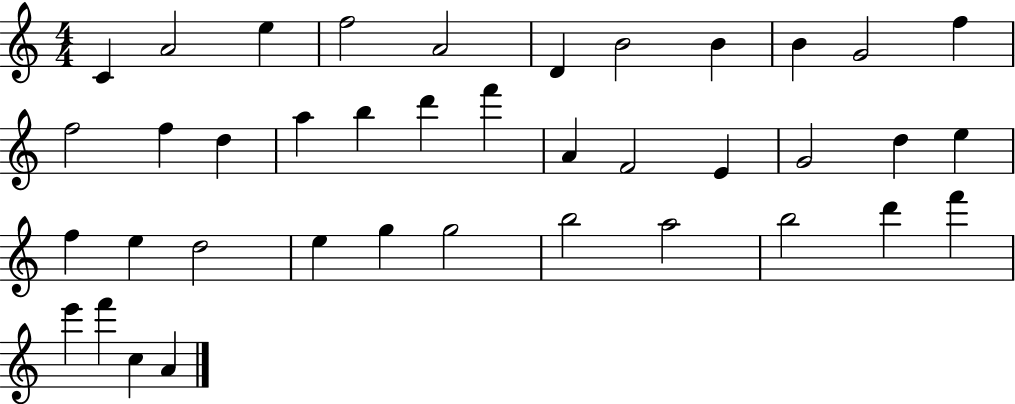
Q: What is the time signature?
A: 4/4